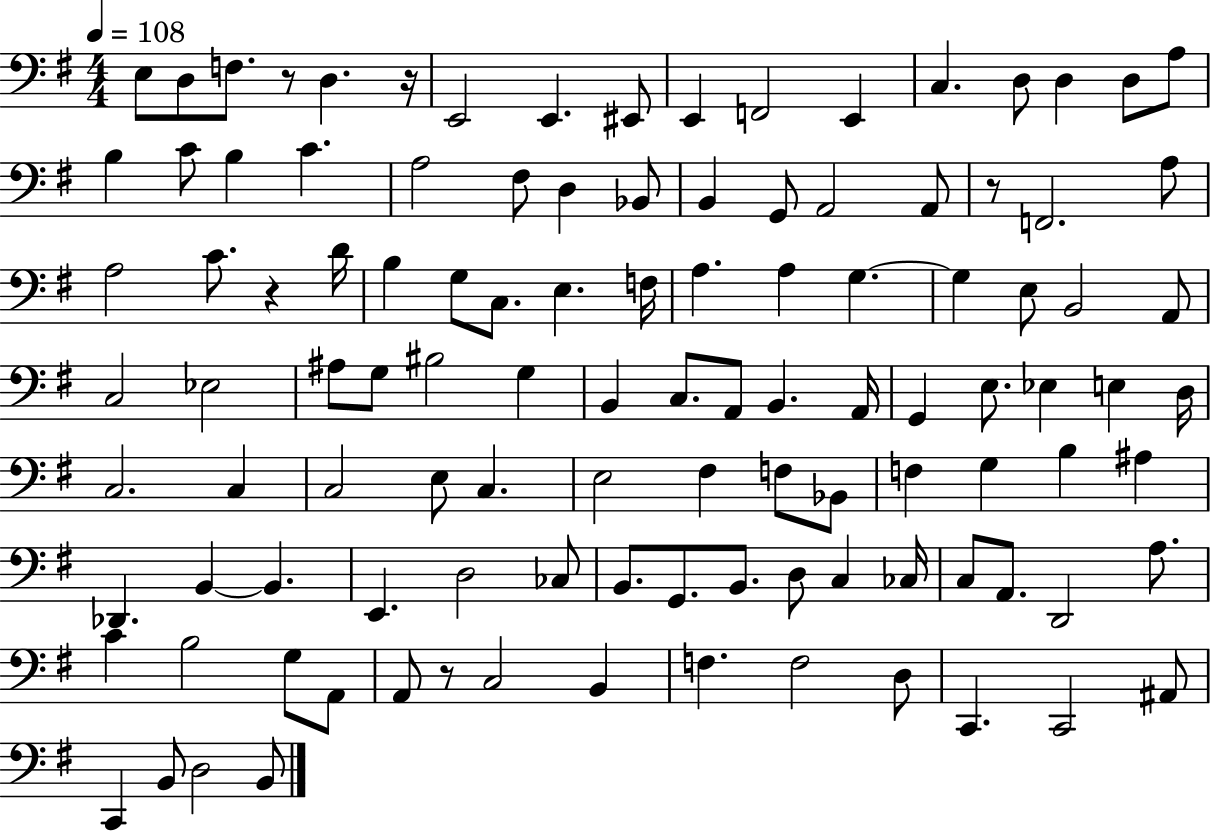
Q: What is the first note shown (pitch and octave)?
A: E3